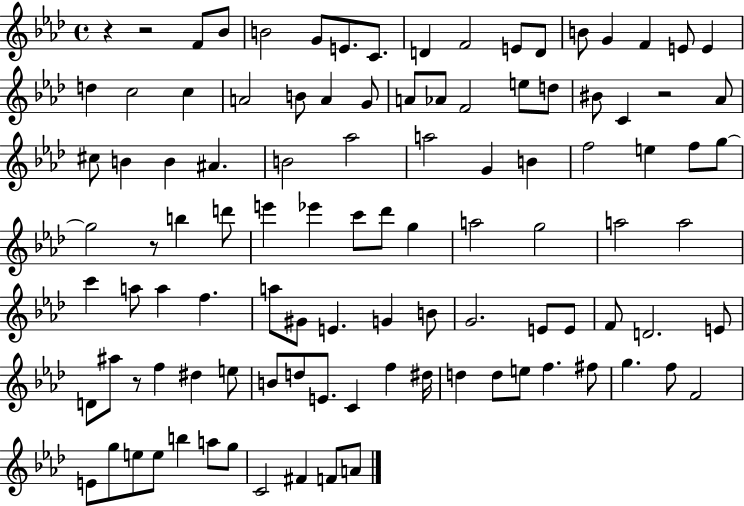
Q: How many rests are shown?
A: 5